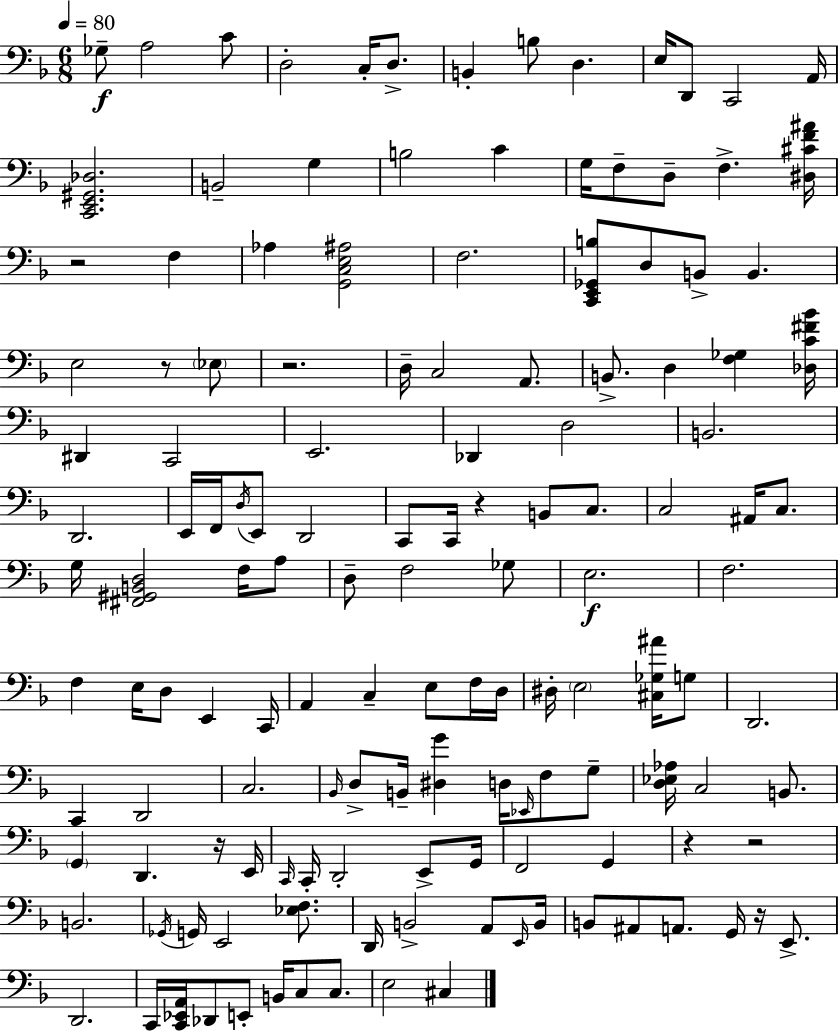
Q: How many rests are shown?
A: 8